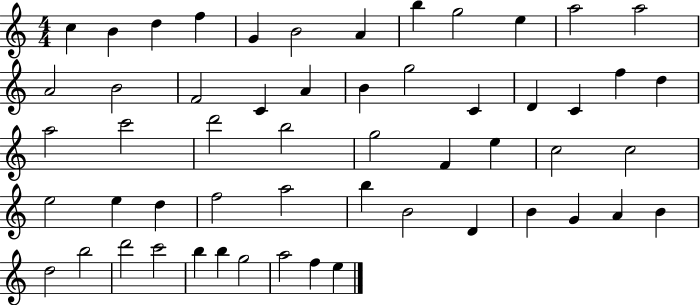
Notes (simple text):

C5/q B4/q D5/q F5/q G4/q B4/h A4/q B5/q G5/h E5/q A5/h A5/h A4/h B4/h F4/h C4/q A4/q B4/q G5/h C4/q D4/q C4/q F5/q D5/q A5/h C6/h D6/h B5/h G5/h F4/q E5/q C5/h C5/h E5/h E5/q D5/q F5/h A5/h B5/q B4/h D4/q B4/q G4/q A4/q B4/q D5/h B5/h D6/h C6/h B5/q B5/q G5/h A5/h F5/q E5/q